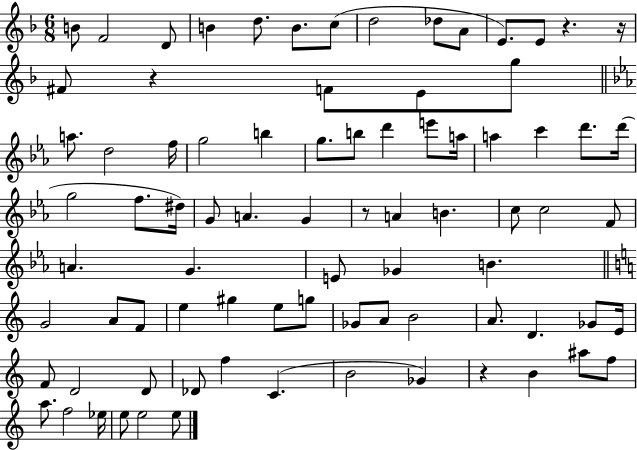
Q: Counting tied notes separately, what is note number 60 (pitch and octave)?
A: E4